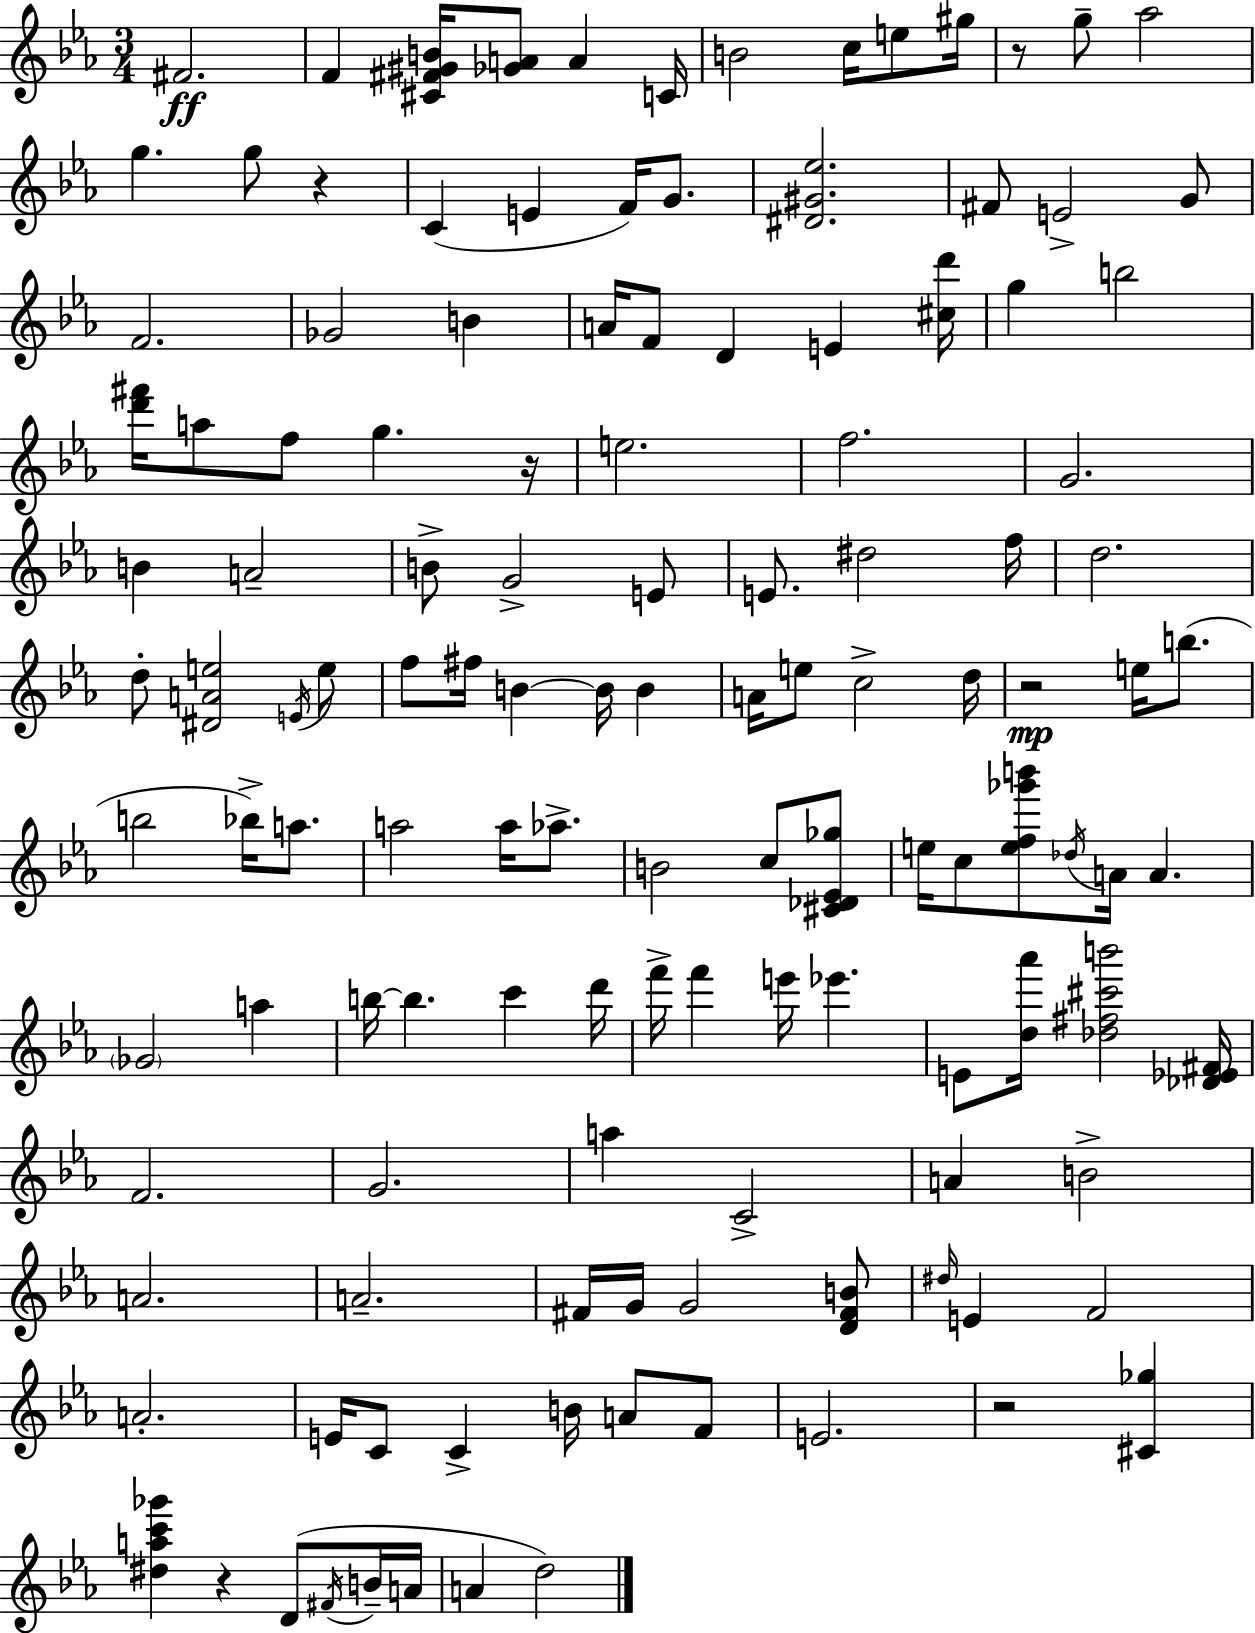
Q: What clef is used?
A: treble